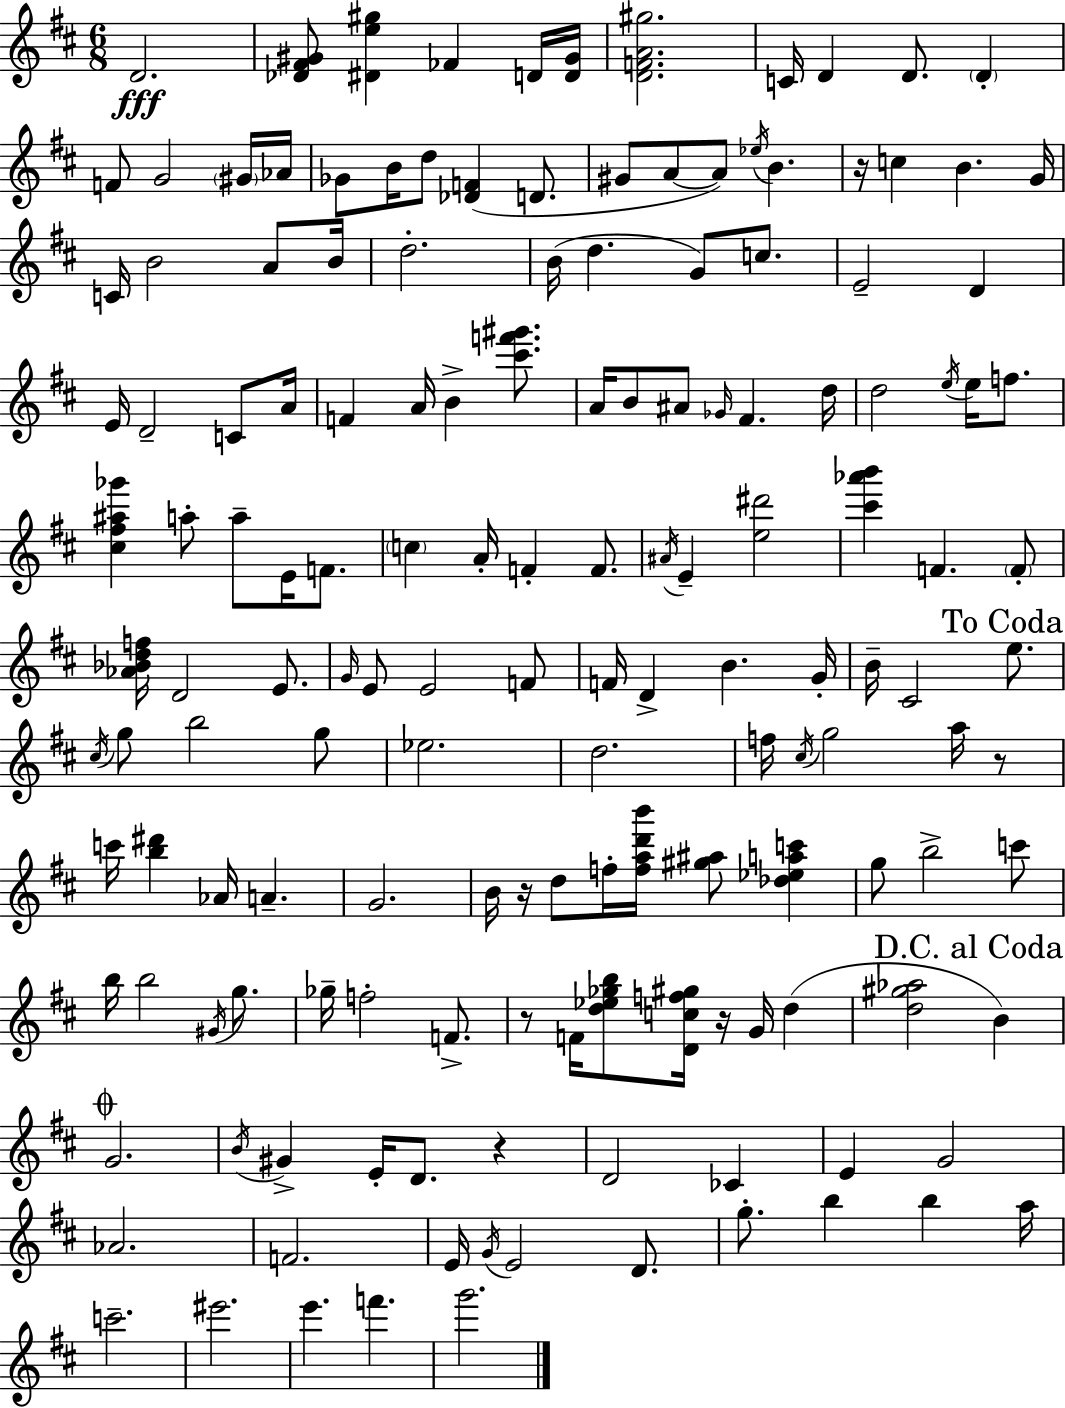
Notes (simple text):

D4/h. [Db4,F#4,G#4]/e [D#4,E5,G#5]/q Fb4/q D4/s [D4,G#4]/s [D4,F4,A4,G#5]/h. C4/s D4/q D4/e. D4/q F4/e G4/h G#4/s Ab4/s Gb4/e B4/s D5/e [Db4,F4]/q D4/e. G#4/e A4/e A4/e {Eb5/s} B4/q. R/s C5/q B4/q. G4/s C4/s B4/h A4/e B4/s D5/h. B4/s D5/q. G4/e C5/e. E4/h D4/q E4/s D4/h C4/e A4/s F4/q A4/s B4/q [C#6,F6,G#6]/e. A4/s B4/e A#4/e {Gb4/s} F#4/q. D5/s D5/h {E5/s} E5/s F5/e. [C#5,F#5,A#5,Gb6]/q A5/e A5/e E4/s F4/e. C5/q A4/s F4/q F4/e. {A#4/s} E4/q [E5,D#6]/h [C#6,Ab6,B6]/q F4/q. F4/e [Ab4,Bb4,D5,F5]/s D4/h E4/e. {G4/s} E4/e E4/h F4/e F4/s D4/q B4/q. G4/s B4/s C#4/h E5/e. {C#5/s} G5/e B5/h G5/e Eb5/h. D5/h. F5/s {C#5/s} G5/h A5/s R/e C6/s [B5,D#6]/q Ab4/s A4/q. G4/h. B4/s R/s D5/e F5/s [F5,A5,D6,B6]/s [G#5,A#5]/e [Db5,Eb5,A5,C6]/q G5/e B5/h C6/e B5/s B5/h {G#4/s} G5/e. Gb5/s F5/h F4/e. R/e F4/s [D5,Eb5,Gb5,B5]/e [D4,C5,F5,G#5]/s R/s G4/s D5/q [D5,G#5,Ab5]/h B4/q G4/h. {B4/s} G#4/q E4/s D4/e. R/q D4/h Cb4/q E4/q G4/h Ab4/h. F4/h. E4/s {G4/s} E4/h D4/e. G5/e. B5/q B5/q A5/s C6/h. E#6/h. E6/q. F6/q. G6/h.